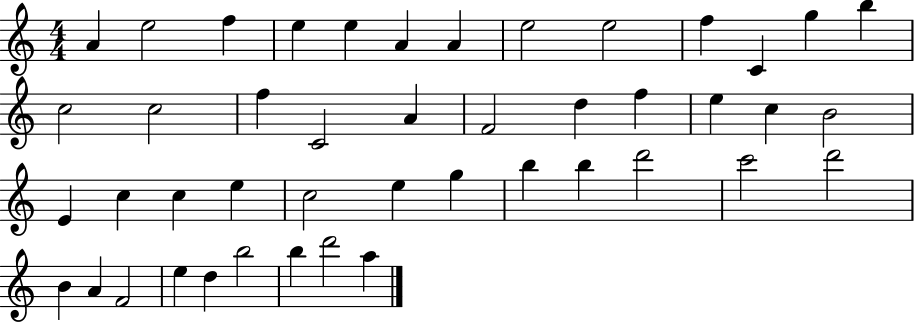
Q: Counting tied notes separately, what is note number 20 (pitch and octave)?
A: D5